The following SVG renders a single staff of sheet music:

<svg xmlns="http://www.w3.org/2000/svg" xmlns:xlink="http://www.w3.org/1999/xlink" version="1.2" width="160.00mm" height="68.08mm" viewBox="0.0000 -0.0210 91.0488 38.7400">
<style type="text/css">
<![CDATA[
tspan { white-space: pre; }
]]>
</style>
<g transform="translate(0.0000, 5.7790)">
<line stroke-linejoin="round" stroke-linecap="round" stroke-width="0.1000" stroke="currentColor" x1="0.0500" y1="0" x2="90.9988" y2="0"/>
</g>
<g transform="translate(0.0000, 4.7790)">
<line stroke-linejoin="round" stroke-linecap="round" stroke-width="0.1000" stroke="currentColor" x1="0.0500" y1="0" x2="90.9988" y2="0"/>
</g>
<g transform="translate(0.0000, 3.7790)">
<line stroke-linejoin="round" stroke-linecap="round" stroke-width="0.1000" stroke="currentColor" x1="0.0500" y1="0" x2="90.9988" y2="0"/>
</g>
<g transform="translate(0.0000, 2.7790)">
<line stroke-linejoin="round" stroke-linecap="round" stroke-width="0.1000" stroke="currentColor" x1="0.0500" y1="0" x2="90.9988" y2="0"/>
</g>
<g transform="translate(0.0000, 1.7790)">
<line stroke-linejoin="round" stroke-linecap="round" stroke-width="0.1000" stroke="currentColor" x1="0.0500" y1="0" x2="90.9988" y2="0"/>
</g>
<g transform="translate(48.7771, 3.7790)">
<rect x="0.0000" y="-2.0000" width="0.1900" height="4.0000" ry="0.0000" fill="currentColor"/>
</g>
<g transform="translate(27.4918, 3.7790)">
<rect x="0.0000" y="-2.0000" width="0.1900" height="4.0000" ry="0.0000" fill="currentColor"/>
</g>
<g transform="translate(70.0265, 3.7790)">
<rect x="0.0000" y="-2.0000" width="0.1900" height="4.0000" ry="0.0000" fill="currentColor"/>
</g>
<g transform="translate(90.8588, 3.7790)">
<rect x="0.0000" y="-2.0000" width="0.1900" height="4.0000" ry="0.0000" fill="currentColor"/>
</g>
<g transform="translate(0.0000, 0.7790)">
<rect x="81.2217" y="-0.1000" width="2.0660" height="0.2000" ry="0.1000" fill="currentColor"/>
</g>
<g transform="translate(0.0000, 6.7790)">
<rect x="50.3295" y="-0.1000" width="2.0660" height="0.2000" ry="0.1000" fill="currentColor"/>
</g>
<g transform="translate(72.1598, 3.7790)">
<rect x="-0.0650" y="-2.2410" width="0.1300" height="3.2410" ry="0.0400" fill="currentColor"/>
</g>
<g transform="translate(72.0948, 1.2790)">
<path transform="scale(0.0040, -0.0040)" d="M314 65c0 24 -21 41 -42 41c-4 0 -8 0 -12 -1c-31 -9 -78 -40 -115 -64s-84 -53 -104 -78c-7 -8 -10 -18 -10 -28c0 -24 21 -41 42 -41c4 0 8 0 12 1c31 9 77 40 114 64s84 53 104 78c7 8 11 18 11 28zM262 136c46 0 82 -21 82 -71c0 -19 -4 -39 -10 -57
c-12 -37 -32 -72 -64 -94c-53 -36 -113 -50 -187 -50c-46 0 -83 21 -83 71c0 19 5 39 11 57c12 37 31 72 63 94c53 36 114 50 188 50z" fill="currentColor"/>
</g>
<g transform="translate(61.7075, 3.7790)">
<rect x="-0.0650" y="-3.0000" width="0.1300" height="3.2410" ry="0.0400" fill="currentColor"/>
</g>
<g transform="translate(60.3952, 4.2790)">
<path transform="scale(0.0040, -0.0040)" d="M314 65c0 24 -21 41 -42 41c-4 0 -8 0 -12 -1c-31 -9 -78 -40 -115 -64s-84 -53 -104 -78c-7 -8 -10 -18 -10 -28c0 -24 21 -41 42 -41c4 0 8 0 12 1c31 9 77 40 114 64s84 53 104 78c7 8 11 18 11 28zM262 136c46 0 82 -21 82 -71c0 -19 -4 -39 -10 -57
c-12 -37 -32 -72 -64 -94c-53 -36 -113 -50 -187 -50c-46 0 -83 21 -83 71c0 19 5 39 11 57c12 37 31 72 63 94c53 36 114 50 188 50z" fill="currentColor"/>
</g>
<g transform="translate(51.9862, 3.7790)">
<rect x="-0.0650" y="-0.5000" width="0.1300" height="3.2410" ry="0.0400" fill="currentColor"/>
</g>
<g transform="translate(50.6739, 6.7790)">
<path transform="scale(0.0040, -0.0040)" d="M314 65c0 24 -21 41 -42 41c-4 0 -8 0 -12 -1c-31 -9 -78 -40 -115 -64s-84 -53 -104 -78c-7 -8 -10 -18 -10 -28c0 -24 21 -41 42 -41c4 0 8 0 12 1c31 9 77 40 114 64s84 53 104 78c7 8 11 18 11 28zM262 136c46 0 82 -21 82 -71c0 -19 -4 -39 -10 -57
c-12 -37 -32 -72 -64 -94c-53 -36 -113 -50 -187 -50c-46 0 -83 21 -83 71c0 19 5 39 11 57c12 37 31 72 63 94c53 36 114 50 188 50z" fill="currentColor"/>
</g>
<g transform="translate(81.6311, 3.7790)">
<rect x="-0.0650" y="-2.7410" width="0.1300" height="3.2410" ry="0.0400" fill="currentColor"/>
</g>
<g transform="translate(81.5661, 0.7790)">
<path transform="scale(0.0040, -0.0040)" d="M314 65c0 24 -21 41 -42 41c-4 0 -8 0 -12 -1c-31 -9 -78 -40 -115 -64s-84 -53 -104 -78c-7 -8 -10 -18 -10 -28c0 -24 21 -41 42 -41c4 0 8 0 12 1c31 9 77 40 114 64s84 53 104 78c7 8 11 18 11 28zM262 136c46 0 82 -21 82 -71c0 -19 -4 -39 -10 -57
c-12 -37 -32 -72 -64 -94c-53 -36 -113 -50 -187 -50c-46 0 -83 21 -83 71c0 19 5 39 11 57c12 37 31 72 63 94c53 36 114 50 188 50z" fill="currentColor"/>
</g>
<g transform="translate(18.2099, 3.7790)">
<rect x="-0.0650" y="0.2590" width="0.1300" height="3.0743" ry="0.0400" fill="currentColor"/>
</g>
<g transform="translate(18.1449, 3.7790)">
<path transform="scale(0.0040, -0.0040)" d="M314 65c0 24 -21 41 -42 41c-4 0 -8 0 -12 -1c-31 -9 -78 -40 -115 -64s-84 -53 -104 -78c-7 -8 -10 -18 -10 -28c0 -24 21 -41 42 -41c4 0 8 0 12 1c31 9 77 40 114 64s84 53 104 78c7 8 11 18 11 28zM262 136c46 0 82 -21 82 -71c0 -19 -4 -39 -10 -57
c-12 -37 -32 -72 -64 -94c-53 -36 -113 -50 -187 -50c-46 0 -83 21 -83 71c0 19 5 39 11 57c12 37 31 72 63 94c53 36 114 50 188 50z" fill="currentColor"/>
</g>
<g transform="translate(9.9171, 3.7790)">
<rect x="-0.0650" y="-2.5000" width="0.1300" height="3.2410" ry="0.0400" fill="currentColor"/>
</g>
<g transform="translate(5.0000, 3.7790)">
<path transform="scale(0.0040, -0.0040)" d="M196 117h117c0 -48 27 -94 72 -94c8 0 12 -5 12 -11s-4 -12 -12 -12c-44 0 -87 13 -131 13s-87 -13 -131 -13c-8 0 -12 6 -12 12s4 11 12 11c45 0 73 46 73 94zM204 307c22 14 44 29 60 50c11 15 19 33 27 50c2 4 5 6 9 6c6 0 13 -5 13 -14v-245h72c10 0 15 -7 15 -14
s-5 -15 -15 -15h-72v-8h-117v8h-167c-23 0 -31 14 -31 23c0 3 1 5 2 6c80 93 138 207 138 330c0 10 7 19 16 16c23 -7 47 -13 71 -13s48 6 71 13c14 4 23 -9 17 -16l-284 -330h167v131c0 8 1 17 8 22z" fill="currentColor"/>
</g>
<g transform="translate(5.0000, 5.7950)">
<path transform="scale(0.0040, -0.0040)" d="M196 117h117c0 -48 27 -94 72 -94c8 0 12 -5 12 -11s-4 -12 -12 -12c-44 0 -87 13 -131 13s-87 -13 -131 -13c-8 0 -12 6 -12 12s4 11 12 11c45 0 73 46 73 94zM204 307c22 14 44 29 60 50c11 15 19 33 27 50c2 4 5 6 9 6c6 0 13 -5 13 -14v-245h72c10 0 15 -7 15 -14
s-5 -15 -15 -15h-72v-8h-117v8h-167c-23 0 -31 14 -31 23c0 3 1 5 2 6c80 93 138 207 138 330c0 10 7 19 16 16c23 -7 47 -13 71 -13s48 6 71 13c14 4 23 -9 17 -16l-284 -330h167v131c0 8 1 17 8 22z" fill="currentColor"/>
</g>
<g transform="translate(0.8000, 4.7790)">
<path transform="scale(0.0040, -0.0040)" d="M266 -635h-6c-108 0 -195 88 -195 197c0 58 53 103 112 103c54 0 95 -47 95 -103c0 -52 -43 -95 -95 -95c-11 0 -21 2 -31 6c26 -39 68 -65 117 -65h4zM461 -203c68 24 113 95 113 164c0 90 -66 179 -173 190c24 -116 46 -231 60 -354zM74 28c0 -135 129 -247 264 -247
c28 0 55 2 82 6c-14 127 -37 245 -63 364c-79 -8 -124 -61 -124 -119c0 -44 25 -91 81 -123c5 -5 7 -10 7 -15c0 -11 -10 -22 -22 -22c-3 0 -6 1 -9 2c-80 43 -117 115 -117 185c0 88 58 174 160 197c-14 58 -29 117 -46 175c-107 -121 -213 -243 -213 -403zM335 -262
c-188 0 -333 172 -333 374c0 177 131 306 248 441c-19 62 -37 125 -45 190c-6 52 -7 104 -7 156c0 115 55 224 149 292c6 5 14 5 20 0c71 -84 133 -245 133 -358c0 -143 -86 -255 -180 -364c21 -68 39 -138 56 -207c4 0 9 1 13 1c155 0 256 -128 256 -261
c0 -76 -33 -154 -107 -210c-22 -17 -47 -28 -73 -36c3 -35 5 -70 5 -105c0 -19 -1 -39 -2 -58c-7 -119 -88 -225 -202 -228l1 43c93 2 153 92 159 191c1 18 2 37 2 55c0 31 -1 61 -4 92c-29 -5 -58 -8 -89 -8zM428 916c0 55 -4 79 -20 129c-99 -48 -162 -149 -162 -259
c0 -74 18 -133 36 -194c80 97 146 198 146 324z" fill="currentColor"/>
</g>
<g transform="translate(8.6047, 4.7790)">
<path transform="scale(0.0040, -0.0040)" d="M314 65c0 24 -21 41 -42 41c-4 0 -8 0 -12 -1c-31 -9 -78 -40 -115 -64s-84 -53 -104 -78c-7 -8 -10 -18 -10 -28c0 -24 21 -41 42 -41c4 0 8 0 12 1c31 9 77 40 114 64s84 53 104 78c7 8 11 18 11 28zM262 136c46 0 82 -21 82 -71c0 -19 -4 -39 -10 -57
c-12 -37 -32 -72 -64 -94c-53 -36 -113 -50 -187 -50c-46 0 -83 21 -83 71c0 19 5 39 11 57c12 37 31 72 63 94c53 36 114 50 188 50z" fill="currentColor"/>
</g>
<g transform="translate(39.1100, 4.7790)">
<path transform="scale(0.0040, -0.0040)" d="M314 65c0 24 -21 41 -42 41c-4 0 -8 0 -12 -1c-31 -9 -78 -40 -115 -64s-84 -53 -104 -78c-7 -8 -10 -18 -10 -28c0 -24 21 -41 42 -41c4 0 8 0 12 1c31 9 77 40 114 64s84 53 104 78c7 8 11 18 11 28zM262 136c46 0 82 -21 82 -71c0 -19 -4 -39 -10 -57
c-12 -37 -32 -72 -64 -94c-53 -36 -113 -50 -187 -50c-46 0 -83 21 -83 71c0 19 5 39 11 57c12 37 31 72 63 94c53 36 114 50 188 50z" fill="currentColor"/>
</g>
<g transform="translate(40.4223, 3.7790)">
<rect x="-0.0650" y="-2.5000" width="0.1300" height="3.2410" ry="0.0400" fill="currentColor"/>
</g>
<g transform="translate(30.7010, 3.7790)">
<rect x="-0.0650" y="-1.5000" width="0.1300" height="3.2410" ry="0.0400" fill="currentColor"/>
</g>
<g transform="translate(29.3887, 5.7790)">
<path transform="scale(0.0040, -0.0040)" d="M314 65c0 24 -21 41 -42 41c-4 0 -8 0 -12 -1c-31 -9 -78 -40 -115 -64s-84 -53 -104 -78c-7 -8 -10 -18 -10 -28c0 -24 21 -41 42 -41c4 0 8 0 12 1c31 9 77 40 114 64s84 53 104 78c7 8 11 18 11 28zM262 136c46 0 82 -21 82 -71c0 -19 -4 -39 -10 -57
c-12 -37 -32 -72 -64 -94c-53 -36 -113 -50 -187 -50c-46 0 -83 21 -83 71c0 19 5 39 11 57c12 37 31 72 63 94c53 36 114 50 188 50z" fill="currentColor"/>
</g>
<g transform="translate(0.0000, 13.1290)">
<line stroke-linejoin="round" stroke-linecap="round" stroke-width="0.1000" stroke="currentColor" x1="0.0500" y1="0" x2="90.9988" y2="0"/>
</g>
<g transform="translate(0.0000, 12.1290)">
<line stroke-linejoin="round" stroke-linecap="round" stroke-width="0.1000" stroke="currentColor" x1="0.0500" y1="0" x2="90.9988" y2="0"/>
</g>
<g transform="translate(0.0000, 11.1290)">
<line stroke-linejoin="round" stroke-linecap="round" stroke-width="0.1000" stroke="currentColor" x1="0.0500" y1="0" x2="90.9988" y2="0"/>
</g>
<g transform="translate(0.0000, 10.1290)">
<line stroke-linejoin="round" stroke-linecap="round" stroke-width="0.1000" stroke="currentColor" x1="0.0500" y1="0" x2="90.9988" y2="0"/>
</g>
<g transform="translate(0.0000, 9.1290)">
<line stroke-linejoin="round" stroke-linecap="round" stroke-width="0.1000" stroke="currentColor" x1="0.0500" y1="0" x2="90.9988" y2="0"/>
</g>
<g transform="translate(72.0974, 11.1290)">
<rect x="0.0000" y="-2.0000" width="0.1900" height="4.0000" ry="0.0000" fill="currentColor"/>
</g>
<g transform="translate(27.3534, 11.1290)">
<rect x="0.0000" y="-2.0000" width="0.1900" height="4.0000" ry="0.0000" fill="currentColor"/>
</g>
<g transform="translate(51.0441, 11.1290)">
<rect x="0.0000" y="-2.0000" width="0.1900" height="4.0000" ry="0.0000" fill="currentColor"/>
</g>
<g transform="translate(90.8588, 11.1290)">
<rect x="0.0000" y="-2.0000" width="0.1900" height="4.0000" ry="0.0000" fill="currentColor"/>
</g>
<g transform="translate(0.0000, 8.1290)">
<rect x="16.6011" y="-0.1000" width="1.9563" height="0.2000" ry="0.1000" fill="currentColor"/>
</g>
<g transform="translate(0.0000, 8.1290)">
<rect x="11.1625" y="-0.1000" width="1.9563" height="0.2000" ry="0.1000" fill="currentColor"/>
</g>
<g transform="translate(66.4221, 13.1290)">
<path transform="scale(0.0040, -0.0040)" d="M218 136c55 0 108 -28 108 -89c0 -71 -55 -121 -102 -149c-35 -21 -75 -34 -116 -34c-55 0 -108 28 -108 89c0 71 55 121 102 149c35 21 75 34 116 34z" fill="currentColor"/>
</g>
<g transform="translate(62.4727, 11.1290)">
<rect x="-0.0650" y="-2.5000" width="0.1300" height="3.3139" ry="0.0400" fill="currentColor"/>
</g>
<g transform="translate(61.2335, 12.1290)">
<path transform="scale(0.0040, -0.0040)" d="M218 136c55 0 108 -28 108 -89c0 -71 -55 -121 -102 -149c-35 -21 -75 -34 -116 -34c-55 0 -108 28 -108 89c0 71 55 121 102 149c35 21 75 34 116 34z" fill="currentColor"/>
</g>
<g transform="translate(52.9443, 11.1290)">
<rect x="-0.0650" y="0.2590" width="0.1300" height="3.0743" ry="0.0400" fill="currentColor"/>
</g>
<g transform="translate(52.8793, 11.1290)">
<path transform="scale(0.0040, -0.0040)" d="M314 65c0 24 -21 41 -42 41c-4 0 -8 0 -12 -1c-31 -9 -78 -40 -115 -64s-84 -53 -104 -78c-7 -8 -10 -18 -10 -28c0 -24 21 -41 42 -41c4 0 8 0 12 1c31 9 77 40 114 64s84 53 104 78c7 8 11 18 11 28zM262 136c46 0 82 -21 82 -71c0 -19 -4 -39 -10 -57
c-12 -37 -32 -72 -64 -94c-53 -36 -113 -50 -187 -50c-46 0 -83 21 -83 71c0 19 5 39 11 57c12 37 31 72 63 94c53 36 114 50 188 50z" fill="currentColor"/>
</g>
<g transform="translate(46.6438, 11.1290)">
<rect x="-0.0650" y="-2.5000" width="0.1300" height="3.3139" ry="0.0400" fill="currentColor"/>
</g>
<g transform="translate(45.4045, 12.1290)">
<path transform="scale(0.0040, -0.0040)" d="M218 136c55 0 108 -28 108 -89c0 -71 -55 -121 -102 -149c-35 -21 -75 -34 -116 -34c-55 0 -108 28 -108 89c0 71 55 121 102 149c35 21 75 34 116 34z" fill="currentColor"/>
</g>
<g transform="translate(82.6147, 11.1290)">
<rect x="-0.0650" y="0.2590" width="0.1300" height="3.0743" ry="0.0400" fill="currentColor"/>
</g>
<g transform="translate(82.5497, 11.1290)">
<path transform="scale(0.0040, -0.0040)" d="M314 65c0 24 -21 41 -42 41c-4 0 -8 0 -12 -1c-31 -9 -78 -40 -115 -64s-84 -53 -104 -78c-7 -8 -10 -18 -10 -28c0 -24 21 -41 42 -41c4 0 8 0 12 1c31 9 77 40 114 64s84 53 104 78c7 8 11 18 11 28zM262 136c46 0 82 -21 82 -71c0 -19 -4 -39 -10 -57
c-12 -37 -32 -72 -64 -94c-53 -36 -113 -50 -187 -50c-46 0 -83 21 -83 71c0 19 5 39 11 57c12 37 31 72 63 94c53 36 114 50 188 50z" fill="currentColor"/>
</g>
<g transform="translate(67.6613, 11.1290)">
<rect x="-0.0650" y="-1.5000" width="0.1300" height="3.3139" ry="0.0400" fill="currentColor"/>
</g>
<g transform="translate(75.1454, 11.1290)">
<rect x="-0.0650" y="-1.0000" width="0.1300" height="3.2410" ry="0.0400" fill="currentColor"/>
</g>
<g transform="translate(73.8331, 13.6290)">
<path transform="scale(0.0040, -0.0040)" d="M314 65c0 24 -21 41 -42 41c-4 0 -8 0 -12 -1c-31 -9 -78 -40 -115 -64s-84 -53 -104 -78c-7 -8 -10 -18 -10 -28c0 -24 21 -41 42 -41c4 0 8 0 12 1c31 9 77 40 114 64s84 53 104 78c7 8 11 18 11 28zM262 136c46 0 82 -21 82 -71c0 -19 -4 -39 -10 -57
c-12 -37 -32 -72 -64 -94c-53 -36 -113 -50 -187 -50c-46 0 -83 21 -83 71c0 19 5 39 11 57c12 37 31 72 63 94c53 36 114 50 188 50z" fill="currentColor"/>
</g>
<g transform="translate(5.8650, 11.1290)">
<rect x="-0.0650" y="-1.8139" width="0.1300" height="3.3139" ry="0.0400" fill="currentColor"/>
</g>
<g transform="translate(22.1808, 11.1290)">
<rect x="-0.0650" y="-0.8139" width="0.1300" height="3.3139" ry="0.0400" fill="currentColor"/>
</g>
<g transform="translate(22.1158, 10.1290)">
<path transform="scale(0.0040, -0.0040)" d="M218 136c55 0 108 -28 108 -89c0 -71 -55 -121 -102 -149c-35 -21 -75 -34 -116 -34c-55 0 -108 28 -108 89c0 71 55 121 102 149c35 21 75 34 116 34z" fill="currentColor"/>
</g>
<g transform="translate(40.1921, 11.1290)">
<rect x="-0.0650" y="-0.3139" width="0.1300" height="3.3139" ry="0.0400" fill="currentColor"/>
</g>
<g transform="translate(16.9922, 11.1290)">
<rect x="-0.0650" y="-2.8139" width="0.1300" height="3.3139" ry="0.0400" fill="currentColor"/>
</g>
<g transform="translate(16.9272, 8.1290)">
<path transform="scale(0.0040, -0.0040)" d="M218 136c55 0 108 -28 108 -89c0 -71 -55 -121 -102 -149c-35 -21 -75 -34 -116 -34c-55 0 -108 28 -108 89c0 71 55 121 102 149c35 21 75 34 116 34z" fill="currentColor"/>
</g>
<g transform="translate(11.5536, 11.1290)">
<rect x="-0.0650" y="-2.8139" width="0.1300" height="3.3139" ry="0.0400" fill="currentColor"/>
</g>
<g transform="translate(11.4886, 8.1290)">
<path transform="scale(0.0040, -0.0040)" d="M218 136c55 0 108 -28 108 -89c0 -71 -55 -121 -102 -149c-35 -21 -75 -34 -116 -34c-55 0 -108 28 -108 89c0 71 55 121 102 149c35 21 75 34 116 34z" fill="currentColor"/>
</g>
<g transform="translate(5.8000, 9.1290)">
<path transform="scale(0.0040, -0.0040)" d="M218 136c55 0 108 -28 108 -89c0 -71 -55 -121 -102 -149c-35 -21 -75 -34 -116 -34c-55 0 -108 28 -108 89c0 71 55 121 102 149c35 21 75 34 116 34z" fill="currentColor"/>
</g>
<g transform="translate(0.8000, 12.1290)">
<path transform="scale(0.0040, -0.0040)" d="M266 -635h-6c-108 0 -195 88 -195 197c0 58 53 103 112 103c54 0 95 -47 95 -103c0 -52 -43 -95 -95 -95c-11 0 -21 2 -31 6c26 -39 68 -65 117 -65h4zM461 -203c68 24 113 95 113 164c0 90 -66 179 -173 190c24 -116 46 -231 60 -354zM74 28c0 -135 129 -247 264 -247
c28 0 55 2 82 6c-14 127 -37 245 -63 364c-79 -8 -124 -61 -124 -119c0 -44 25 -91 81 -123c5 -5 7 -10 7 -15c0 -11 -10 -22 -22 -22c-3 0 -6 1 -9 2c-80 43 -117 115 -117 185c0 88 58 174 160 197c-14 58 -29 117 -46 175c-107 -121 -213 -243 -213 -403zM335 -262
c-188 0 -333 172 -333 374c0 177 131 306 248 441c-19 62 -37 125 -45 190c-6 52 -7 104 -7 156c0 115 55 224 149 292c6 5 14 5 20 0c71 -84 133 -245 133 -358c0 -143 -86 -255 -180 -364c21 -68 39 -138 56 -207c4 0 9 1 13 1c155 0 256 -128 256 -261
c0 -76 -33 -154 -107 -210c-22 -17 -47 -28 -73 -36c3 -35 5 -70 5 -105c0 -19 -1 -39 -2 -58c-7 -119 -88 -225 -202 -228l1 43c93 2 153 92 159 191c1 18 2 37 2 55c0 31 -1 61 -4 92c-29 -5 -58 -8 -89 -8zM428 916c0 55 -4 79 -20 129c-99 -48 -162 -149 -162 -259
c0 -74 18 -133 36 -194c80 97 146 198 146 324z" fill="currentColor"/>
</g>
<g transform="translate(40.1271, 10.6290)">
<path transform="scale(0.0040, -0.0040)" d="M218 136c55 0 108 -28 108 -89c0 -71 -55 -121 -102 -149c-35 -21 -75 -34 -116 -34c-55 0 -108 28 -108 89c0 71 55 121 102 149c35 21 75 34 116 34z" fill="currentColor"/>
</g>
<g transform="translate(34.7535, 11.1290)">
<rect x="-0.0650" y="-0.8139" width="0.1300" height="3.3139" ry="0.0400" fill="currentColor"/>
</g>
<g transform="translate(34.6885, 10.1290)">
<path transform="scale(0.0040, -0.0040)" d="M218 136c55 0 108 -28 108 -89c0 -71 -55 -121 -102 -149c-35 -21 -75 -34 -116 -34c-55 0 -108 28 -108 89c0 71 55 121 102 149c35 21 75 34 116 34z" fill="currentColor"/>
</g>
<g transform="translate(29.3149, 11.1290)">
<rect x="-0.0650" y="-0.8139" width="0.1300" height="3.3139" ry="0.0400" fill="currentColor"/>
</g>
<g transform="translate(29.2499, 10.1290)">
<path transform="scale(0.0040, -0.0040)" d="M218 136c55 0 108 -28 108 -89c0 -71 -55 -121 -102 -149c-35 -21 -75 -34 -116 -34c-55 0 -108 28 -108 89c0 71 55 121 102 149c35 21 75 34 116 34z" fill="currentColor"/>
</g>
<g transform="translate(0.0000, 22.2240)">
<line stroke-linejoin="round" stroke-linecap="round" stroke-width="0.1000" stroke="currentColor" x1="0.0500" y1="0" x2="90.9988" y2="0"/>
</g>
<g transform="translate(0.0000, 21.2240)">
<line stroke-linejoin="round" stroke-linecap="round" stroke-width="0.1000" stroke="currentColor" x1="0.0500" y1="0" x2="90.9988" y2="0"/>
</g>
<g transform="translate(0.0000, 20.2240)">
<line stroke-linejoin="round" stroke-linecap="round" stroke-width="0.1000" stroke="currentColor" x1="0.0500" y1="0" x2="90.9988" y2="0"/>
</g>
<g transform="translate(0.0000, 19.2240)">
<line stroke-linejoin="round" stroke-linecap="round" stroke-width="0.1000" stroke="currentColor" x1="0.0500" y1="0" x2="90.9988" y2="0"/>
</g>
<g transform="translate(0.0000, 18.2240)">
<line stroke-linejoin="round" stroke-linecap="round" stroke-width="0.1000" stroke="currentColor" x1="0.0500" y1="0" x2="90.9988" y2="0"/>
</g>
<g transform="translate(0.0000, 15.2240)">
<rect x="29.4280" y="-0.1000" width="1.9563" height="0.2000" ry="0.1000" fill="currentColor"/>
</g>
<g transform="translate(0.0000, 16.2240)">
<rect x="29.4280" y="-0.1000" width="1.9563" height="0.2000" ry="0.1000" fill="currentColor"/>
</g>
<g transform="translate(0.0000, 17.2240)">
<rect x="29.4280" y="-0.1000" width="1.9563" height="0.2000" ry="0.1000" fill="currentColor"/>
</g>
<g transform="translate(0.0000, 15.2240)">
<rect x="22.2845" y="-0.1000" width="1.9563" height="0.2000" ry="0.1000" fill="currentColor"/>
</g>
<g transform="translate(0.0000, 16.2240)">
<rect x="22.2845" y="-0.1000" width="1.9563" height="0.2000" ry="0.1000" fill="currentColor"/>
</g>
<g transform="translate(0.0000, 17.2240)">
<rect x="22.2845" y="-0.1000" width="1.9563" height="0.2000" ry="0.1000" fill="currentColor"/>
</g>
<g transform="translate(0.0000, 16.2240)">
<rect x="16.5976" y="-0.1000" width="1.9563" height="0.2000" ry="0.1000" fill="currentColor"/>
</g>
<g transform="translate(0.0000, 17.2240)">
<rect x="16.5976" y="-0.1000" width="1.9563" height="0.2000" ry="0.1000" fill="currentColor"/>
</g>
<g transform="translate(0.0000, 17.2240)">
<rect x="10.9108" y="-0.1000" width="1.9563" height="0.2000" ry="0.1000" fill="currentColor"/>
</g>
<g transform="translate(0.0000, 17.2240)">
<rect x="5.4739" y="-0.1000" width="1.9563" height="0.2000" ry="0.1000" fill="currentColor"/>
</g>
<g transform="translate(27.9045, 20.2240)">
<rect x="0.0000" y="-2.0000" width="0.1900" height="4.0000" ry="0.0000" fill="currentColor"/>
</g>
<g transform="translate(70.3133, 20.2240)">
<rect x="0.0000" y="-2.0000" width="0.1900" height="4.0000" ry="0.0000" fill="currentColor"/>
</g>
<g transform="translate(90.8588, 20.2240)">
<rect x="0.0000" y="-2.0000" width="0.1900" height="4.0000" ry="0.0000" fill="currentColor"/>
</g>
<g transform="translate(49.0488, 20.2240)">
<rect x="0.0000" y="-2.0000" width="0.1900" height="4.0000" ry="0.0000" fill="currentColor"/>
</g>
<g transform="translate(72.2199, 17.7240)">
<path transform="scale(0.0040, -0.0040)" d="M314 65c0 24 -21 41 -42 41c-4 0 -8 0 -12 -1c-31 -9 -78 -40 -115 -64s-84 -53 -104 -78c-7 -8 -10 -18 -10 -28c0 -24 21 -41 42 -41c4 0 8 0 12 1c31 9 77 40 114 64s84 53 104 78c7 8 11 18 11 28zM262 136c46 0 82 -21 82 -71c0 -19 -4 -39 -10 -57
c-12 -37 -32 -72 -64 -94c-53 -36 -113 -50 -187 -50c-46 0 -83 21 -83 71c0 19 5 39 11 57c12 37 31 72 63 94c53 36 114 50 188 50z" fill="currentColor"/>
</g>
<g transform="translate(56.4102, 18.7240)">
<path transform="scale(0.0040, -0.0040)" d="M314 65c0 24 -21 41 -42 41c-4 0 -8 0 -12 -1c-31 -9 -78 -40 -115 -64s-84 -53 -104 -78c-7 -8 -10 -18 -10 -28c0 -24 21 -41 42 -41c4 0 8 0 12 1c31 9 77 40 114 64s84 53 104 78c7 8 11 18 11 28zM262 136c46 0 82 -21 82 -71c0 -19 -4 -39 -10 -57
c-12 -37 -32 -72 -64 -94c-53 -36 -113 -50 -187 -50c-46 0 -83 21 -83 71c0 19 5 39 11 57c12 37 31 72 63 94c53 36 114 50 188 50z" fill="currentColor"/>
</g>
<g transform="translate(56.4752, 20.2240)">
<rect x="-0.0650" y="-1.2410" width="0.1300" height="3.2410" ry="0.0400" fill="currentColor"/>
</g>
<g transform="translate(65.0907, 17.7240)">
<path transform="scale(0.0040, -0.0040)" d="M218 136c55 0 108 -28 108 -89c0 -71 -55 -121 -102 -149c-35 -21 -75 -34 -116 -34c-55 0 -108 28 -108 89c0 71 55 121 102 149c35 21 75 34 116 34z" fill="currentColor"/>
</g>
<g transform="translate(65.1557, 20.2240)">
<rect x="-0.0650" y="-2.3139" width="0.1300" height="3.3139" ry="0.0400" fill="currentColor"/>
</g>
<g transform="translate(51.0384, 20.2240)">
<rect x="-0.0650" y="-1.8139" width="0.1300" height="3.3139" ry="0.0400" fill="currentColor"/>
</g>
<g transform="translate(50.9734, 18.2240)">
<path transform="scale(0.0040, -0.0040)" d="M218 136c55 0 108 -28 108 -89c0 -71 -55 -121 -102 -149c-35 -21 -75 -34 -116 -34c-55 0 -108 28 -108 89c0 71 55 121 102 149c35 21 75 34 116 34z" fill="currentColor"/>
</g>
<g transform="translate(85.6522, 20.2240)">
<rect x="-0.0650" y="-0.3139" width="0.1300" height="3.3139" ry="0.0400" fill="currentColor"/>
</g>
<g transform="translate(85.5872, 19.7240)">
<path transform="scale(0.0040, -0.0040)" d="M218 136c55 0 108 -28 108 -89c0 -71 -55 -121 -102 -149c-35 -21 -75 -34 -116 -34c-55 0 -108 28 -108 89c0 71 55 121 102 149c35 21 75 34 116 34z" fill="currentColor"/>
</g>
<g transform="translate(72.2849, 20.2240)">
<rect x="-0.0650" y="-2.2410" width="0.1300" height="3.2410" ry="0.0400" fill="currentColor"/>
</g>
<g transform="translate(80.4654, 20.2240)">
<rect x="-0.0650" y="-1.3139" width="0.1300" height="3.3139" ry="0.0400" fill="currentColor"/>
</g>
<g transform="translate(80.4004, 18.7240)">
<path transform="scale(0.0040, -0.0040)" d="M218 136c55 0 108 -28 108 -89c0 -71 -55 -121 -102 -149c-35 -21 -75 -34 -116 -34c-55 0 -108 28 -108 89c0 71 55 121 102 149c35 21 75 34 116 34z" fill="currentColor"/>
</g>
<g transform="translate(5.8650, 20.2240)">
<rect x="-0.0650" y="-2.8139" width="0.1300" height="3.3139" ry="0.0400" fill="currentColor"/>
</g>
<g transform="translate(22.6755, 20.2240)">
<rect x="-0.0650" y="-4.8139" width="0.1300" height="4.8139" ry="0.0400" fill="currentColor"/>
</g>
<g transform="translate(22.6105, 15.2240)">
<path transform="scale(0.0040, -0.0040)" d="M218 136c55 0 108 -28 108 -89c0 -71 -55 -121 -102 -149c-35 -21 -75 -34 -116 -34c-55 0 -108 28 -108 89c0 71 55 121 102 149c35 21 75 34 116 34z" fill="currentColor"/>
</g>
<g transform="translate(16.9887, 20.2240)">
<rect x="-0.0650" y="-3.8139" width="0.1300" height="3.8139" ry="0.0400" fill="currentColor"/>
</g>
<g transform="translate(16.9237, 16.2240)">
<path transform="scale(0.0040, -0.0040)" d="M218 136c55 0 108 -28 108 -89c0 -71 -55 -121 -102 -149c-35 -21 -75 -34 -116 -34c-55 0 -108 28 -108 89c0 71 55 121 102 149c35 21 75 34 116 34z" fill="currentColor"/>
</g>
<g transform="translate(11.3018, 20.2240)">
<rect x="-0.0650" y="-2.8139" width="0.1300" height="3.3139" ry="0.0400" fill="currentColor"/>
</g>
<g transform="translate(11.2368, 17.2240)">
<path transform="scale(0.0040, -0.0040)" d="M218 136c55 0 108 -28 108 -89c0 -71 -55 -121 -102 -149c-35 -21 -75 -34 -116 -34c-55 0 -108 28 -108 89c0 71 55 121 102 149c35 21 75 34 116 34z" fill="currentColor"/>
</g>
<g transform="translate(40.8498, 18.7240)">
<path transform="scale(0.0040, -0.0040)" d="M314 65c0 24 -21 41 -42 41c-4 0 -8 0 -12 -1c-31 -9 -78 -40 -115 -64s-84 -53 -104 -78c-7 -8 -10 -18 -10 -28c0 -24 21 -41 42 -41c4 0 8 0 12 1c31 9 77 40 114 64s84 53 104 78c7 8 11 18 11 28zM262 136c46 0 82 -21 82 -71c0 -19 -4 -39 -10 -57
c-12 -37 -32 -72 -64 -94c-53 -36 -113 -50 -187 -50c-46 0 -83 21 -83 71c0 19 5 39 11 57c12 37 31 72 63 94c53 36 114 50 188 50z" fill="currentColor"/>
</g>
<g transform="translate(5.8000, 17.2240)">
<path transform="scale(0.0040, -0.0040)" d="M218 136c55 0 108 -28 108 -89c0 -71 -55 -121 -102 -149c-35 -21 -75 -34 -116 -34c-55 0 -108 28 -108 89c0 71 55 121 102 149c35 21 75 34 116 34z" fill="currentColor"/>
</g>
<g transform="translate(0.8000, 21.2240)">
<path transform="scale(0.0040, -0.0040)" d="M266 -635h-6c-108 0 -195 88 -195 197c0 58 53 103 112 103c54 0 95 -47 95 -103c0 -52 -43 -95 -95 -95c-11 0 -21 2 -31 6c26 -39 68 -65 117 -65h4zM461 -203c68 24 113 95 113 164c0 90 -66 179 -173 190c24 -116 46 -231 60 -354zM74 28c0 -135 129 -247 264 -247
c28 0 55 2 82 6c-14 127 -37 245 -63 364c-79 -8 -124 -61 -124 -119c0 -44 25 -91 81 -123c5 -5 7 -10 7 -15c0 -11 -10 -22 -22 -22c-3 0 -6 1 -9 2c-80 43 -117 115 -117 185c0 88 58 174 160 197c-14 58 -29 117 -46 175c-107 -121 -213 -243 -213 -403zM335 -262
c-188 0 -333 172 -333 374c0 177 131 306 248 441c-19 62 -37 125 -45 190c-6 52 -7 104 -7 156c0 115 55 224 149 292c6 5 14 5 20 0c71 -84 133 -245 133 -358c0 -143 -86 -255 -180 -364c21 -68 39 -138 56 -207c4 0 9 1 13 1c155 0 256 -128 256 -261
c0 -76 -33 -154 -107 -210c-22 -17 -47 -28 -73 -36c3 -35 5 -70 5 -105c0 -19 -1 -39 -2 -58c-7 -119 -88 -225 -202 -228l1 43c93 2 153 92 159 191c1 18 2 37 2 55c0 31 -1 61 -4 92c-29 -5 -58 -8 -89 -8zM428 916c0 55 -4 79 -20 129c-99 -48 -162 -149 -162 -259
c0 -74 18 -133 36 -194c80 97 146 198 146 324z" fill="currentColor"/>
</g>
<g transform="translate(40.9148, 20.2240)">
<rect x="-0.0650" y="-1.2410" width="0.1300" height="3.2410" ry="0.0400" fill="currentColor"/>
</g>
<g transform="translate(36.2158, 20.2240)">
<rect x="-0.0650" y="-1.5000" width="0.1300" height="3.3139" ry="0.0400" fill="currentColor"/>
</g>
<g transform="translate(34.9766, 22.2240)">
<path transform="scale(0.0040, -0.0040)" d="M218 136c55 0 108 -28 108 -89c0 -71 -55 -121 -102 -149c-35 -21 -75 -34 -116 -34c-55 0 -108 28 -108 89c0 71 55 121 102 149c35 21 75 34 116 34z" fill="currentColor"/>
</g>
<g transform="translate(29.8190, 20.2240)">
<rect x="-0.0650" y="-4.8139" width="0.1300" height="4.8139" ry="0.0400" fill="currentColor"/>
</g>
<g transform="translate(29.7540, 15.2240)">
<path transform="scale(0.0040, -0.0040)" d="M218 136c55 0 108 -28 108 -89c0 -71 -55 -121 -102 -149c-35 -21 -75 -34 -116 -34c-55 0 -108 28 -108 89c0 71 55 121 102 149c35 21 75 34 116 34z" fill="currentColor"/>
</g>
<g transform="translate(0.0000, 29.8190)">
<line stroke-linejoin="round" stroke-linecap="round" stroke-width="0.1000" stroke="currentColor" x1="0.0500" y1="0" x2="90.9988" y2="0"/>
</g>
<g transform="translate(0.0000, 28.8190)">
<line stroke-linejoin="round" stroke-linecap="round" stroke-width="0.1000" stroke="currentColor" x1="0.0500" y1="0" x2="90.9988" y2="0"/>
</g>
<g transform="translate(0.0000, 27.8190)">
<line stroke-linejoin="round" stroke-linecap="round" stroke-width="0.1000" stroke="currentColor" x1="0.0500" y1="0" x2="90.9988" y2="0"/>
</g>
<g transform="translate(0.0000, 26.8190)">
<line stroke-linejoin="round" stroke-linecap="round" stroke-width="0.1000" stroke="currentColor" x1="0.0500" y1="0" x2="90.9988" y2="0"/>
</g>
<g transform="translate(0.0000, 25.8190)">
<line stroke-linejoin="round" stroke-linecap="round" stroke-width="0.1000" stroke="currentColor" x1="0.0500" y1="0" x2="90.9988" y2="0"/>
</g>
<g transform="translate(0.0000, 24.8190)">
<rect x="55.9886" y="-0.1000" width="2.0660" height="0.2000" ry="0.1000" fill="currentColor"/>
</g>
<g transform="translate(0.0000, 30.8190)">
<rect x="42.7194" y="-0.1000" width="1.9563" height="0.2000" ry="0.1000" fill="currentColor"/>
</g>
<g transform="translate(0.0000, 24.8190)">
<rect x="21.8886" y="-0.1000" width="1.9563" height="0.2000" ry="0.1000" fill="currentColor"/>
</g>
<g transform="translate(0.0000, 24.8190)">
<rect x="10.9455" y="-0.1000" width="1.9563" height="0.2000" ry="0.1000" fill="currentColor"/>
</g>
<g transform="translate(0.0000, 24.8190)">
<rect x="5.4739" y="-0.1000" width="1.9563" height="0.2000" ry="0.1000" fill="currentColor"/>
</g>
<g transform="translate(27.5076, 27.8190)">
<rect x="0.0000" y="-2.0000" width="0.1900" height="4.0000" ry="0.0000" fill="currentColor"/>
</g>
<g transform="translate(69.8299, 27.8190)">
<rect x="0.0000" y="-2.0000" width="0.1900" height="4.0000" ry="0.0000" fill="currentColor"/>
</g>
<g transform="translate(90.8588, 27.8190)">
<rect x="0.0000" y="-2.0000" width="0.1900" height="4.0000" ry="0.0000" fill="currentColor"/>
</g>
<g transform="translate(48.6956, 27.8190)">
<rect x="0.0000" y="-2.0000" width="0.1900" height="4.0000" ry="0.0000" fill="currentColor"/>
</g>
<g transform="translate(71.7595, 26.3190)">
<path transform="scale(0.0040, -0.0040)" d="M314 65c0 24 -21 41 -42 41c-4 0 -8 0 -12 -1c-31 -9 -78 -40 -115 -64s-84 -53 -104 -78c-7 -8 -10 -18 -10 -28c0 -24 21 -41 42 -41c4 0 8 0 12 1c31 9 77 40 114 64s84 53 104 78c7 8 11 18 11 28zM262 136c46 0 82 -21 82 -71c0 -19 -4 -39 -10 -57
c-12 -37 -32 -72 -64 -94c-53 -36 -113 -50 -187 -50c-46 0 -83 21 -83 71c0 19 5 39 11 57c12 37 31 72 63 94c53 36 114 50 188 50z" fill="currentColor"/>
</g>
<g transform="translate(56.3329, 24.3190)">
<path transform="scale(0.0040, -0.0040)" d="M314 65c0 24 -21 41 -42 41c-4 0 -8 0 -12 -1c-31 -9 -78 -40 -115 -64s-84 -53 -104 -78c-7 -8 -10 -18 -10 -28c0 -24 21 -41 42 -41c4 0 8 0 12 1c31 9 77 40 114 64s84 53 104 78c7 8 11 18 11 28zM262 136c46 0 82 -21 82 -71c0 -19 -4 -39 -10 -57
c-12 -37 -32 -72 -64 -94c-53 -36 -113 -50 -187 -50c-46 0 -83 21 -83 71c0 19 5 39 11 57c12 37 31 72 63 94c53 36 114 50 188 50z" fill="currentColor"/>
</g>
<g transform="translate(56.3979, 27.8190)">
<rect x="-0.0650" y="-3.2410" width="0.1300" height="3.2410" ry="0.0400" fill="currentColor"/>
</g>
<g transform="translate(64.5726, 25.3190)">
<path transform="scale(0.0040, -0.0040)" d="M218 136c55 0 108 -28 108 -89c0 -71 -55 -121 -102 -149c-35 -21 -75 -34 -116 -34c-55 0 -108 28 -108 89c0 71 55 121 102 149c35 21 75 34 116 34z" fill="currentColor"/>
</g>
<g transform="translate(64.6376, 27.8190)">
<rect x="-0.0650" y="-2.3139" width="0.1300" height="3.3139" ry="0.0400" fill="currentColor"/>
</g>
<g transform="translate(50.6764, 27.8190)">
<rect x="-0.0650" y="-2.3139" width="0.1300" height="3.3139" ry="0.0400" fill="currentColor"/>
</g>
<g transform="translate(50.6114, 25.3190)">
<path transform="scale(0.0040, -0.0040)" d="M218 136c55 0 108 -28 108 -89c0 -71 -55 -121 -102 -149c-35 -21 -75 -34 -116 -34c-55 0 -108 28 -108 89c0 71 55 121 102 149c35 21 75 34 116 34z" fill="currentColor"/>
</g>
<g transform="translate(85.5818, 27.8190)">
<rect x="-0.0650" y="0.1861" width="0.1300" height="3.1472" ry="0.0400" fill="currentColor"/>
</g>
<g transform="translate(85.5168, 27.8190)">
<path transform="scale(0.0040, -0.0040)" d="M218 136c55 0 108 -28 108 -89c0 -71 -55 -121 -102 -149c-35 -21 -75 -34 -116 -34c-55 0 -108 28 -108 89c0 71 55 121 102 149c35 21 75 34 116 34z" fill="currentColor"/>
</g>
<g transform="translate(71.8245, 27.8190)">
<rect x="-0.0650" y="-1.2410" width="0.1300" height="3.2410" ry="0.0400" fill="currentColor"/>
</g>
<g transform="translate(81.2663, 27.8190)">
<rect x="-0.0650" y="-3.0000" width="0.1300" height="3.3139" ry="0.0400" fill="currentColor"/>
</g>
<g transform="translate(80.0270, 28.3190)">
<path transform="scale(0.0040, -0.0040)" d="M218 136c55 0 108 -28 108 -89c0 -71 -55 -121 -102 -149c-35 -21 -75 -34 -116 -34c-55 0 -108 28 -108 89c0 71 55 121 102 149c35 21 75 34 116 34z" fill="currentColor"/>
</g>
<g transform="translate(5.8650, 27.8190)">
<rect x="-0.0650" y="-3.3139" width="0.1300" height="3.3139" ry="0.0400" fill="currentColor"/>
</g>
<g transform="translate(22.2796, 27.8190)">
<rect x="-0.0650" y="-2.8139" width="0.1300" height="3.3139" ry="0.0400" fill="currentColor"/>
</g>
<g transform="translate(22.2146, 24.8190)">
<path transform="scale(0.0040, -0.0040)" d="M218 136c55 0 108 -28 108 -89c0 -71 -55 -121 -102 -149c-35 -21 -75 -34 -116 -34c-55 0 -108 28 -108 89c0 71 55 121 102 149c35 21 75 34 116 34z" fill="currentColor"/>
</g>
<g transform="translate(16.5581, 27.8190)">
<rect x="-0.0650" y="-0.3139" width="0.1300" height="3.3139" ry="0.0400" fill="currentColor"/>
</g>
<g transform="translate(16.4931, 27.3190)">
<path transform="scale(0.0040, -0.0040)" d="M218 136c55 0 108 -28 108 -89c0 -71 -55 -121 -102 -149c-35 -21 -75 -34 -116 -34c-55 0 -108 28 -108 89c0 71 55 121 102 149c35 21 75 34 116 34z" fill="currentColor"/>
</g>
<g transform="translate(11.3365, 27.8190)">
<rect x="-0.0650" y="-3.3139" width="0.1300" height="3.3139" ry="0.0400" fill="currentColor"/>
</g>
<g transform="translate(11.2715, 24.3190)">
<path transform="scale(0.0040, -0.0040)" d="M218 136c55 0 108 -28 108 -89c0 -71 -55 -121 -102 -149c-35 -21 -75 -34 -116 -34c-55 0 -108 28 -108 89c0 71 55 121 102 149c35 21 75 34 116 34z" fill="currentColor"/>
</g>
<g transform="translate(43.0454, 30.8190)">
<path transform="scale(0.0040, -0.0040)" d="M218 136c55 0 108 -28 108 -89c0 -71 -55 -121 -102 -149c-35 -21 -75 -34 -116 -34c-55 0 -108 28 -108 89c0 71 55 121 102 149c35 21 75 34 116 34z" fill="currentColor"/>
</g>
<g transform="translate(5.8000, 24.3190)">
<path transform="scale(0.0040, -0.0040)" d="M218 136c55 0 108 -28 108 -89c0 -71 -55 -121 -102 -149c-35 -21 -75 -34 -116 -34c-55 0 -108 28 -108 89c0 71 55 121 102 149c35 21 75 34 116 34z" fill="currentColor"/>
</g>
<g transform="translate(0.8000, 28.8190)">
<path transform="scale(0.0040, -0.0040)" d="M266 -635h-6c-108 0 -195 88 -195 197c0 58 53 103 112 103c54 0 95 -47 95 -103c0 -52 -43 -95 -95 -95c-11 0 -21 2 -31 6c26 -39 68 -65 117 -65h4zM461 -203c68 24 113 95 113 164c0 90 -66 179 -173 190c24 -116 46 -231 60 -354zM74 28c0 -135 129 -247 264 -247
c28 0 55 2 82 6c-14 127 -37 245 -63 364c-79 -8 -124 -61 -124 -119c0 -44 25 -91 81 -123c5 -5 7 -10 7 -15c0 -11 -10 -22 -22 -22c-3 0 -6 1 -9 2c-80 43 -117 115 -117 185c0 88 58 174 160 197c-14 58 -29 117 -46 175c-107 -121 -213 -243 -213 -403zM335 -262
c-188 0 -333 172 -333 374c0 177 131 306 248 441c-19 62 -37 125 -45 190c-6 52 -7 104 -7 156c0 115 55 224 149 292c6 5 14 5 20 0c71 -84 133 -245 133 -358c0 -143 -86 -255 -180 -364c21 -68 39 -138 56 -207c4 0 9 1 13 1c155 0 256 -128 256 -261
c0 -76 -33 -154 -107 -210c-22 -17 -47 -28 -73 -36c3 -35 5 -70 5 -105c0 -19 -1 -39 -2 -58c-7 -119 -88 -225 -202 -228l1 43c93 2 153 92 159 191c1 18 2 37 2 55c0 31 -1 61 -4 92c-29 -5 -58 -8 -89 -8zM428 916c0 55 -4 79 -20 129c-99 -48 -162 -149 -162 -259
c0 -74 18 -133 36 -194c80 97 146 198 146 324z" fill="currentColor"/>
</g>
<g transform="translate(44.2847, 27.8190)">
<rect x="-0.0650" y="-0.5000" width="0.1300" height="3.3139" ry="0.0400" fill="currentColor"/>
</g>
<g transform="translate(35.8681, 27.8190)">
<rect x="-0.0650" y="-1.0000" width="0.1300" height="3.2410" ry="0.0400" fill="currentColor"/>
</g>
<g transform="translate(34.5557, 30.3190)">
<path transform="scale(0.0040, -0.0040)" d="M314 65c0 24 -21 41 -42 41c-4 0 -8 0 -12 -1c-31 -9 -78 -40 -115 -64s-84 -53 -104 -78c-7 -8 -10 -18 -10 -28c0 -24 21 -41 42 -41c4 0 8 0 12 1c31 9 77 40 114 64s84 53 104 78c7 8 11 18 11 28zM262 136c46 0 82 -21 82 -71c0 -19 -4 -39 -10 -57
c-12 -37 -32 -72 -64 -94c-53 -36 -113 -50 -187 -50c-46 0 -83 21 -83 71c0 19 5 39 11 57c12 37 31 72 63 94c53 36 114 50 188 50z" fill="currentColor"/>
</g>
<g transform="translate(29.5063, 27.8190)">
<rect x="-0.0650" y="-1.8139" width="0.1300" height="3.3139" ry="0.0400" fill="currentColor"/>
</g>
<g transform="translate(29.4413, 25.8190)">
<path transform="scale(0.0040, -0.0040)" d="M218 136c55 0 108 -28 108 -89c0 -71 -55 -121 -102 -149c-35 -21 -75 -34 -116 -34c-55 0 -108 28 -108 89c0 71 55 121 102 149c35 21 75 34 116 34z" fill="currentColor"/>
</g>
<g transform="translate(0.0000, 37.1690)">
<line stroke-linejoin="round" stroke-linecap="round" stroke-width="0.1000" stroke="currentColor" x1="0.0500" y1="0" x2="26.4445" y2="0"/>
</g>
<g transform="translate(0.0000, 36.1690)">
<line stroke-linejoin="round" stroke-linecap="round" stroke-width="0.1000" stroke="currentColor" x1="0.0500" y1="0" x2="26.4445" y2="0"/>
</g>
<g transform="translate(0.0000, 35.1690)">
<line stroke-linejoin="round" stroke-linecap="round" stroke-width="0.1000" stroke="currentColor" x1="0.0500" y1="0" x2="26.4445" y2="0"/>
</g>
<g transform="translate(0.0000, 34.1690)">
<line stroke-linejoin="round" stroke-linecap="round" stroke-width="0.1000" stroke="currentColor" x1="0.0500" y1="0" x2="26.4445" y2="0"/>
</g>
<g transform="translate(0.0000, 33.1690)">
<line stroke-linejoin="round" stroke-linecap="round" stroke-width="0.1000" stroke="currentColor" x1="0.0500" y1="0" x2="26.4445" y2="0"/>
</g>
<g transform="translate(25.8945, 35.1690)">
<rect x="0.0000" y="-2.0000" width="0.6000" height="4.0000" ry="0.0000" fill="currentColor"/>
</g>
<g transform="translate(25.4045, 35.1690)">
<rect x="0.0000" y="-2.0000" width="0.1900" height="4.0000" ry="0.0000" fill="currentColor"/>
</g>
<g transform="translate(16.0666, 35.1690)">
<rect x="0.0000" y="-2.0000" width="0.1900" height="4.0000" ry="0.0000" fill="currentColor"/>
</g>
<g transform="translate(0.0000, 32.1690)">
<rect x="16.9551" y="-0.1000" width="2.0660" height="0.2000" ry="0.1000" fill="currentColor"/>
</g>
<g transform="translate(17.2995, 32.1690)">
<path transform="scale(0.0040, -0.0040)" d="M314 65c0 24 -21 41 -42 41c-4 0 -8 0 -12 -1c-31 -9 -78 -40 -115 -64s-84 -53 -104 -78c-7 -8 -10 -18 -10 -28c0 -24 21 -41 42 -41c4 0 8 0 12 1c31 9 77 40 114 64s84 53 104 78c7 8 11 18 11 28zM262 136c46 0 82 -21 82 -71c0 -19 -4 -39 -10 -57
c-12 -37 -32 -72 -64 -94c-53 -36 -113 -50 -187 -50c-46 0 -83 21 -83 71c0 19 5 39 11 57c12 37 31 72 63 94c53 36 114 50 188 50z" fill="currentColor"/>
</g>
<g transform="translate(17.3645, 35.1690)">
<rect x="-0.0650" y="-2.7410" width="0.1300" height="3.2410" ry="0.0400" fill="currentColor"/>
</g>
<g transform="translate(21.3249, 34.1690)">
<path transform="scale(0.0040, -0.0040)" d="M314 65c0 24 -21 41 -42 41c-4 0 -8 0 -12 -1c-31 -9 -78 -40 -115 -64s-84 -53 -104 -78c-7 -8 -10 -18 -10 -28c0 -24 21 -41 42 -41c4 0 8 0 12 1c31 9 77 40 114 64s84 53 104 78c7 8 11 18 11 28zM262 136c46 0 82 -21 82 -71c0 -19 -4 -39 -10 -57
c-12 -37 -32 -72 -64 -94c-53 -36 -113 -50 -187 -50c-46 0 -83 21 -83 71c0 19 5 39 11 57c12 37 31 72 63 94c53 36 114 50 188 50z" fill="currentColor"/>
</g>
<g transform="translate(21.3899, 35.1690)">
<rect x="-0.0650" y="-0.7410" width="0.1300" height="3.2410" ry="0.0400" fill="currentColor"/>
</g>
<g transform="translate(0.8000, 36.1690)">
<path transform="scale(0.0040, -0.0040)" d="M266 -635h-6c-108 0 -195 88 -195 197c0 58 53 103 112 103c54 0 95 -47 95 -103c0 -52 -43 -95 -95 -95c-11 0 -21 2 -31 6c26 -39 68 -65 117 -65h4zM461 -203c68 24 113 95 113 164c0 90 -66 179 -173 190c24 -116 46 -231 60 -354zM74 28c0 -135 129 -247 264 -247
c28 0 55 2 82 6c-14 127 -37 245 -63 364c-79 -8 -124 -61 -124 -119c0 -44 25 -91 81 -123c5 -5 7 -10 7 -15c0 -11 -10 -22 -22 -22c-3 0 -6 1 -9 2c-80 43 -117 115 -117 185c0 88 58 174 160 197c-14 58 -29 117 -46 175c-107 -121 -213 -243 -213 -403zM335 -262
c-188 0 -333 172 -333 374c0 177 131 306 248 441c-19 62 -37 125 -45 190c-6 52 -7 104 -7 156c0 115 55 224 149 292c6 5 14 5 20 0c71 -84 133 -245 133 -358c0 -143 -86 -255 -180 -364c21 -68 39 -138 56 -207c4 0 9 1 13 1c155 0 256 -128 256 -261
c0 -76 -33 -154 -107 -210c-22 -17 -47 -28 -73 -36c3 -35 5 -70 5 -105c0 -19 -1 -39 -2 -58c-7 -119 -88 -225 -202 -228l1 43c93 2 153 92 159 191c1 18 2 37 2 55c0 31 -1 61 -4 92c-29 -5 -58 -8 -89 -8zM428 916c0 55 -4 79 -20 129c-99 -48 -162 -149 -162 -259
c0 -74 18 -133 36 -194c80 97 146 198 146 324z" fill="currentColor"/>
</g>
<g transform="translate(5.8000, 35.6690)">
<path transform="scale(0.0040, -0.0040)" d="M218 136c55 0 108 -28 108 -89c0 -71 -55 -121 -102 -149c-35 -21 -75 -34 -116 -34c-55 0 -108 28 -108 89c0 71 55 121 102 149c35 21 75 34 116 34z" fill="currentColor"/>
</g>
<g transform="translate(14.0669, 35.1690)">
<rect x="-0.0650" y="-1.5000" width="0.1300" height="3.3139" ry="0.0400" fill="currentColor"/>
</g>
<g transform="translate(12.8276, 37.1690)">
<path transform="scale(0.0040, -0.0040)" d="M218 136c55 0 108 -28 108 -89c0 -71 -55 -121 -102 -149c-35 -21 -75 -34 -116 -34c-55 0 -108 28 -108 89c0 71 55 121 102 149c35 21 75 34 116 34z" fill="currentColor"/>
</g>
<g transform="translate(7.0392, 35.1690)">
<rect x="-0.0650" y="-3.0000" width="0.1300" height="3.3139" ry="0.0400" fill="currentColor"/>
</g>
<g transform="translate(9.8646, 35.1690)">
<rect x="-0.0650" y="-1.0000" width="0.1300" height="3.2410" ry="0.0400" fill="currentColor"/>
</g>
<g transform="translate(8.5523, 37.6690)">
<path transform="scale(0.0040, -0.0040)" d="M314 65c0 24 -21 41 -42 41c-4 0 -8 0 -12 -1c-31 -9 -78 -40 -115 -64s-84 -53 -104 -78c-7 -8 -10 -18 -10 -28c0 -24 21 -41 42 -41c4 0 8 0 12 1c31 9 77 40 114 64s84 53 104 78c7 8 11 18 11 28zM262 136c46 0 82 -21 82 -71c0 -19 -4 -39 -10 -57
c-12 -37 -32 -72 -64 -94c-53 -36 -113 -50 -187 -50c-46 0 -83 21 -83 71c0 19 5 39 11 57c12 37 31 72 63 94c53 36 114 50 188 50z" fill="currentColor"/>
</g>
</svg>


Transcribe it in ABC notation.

X:1
T:
M:4/4
L:1/8
K:C
G4 B4 | E4 G4 | C4 A4 | g4 a4 |
f2 a2 a2 d2 | d2 d2 c2 G2 | B4 G2 E2 | D4 B4 |
a2 a2 c'2 e'2 | e'2 E2 e4 | f2 e4 g2 | g4 e2 c2 |
b2 b2 c2 a2 | f2 D4 C2 | g2 b4 g2 | e4 A2 B2 |
A2 D4 E2 | a4 d4 |]